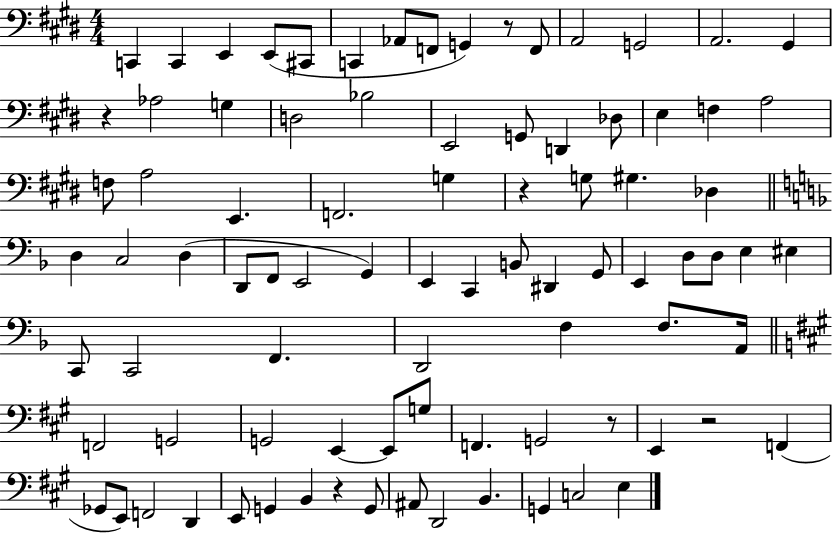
C2/q C2/q E2/q E2/e C#2/e C2/q Ab2/e F2/e G2/q R/e F2/e A2/h G2/h A2/h. G#2/q R/q Ab3/h G3/q D3/h Bb3/h E2/h G2/e D2/q Db3/e E3/q F3/q A3/h F3/e A3/h E2/q. F2/h. G3/q R/q G3/e G#3/q. Db3/q D3/q C3/h D3/q D2/e F2/e E2/h G2/q E2/q C2/q B2/e D#2/q G2/e E2/q D3/e D3/e E3/q E#3/q C2/e C2/h F2/q. D2/h F3/q F3/e. A2/s F2/h G2/h G2/h E2/q E2/e G3/e F2/q. G2/h R/e E2/q R/h F2/q Gb2/e E2/e F2/h D2/q E2/e G2/q B2/q R/q G2/e A#2/e D2/h B2/q. G2/q C3/h E3/q